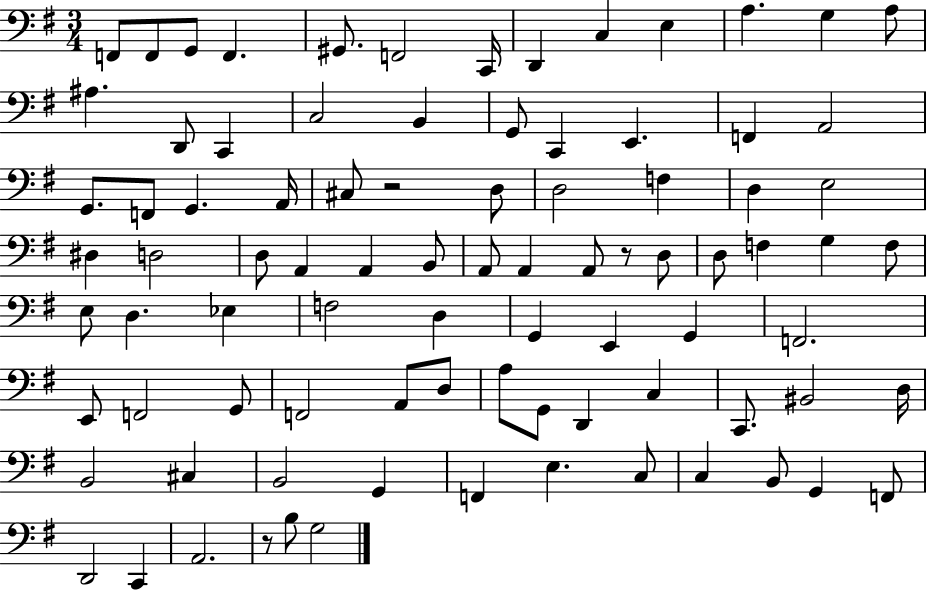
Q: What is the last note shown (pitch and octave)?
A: G3